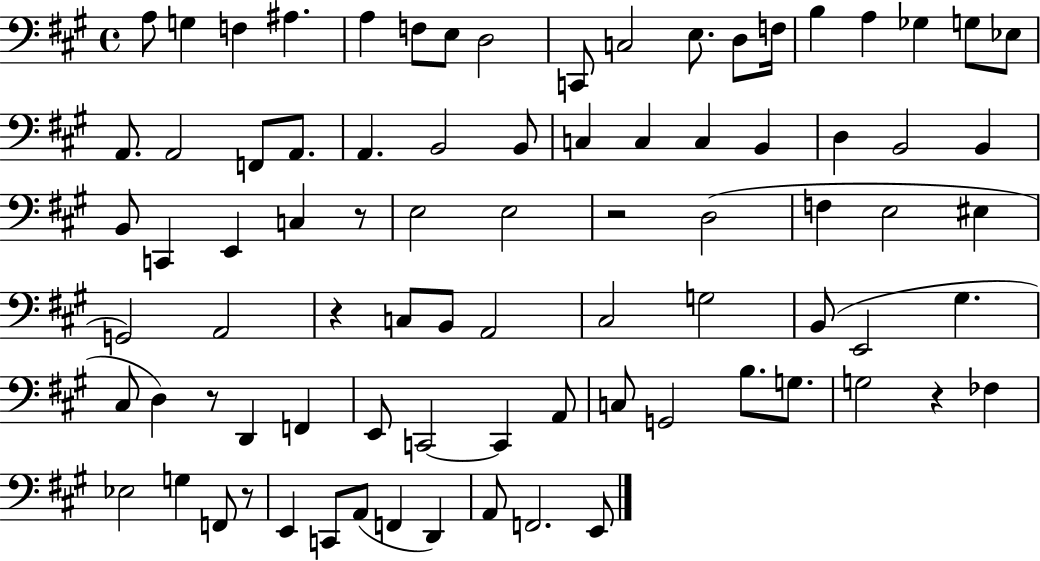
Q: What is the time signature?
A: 4/4